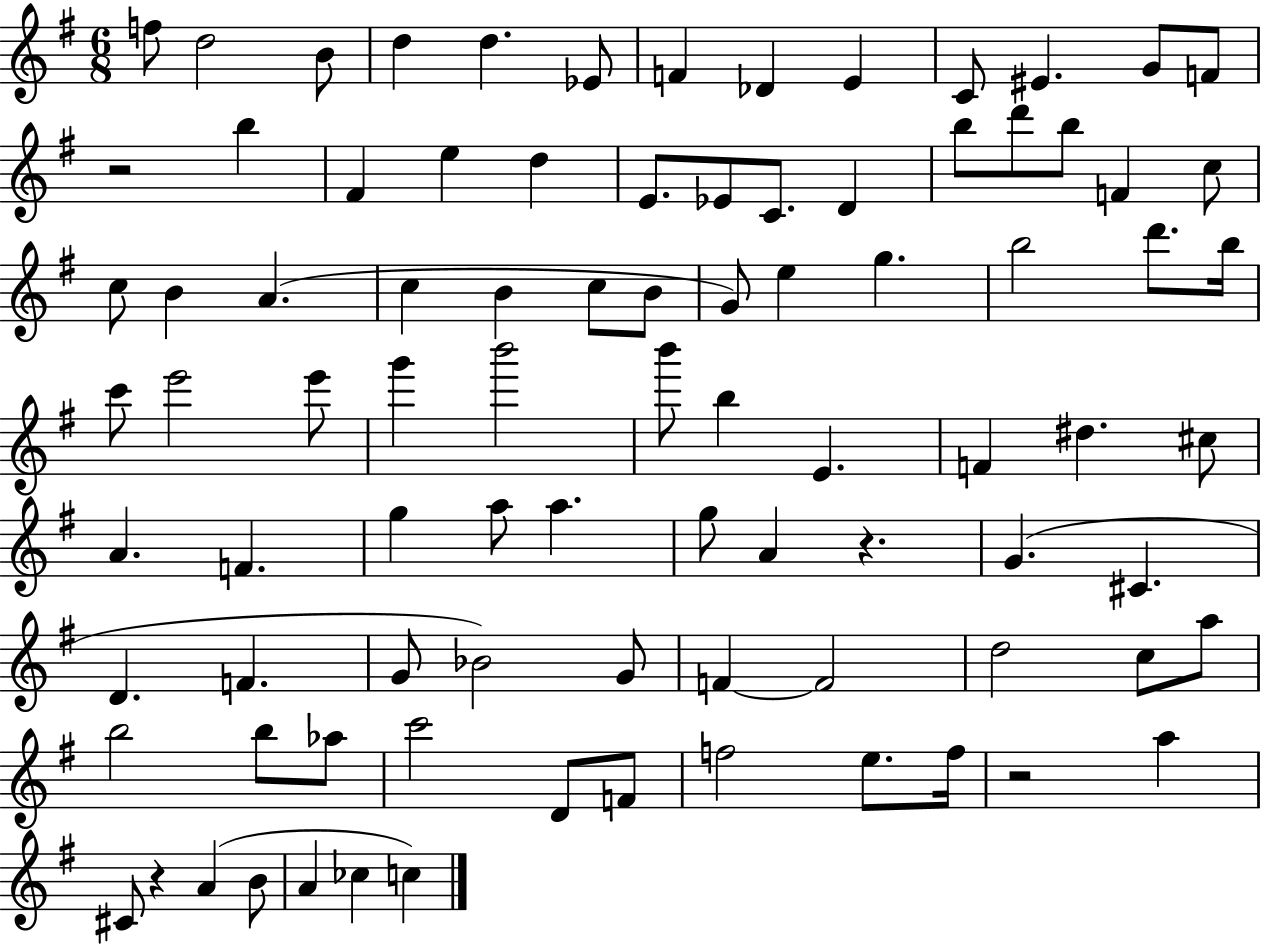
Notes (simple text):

F5/e D5/h B4/e D5/q D5/q. Eb4/e F4/q Db4/q E4/q C4/e E#4/q. G4/e F4/e R/h B5/q F#4/q E5/q D5/q E4/e. Eb4/e C4/e. D4/q B5/e D6/e B5/e F4/q C5/e C5/e B4/q A4/q. C5/q B4/q C5/e B4/e G4/e E5/q G5/q. B5/h D6/e. B5/s C6/e E6/h E6/e G6/q B6/h B6/e B5/q E4/q. F4/q D#5/q. C#5/e A4/q. F4/q. G5/q A5/e A5/q. G5/e A4/q R/q. G4/q. C#4/q. D4/q. F4/q. G4/e Bb4/h G4/e F4/q F4/h D5/h C5/e A5/e B5/h B5/e Ab5/e C6/h D4/e F4/e F5/h E5/e. F5/s R/h A5/q C#4/e R/q A4/q B4/e A4/q Cb5/q C5/q